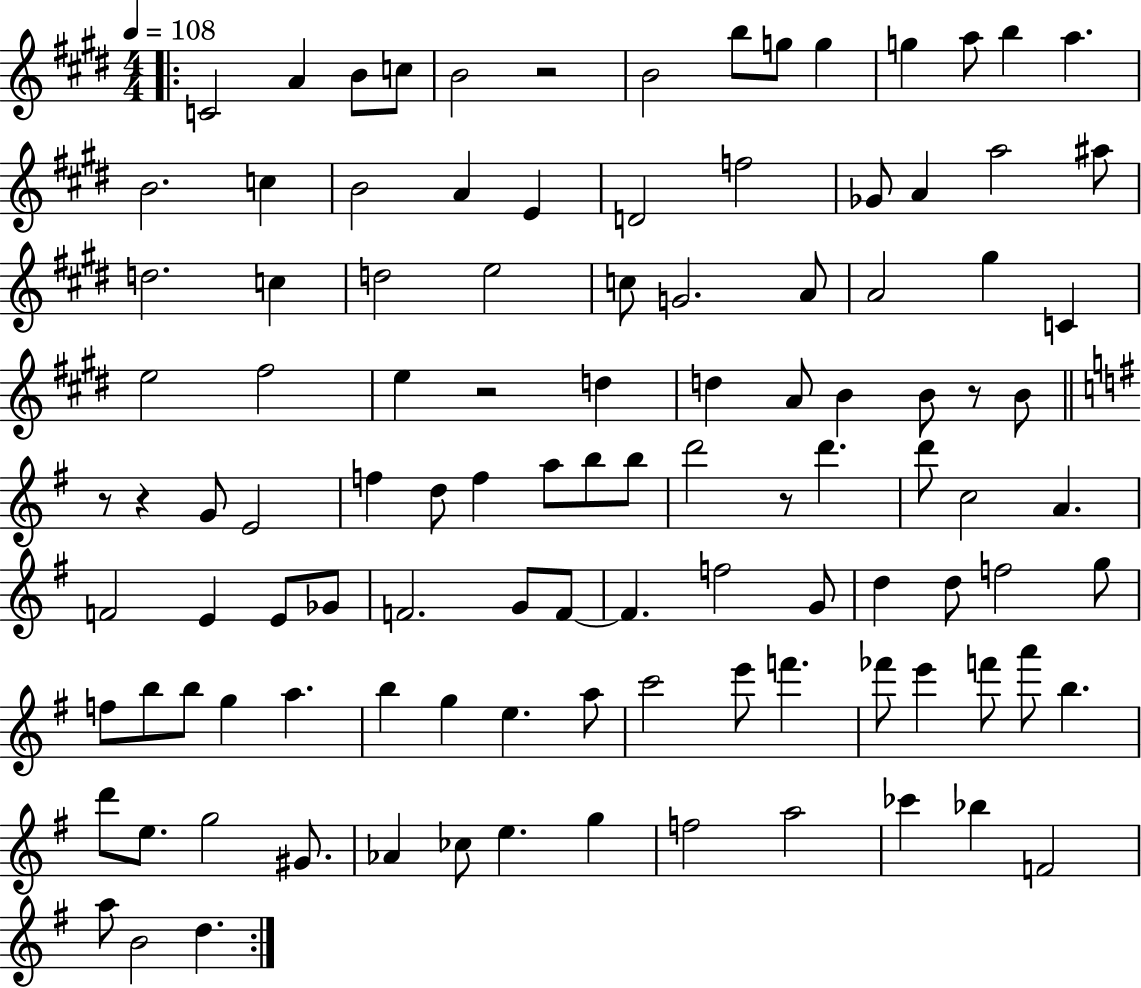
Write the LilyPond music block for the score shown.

{
  \clef treble
  \numericTimeSignature
  \time 4/4
  \key e \major
  \tempo 4 = 108
  \repeat volta 2 { \bar ".|:" c'2 a'4 b'8 c''8 | b'2 r2 | b'2 b''8 g''8 g''4 | g''4 a''8 b''4 a''4. | \break b'2. c''4 | b'2 a'4 e'4 | d'2 f''2 | ges'8 a'4 a''2 ais''8 | \break d''2. c''4 | d''2 e''2 | c''8 g'2. a'8 | a'2 gis''4 c'4 | \break e''2 fis''2 | e''4 r2 d''4 | d''4 a'8 b'4 b'8 r8 b'8 | \bar "||" \break \key g \major r8 r4 g'8 e'2 | f''4 d''8 f''4 a''8 b''8 b''8 | d'''2 r8 d'''4. | d'''8 c''2 a'4. | \break f'2 e'4 e'8 ges'8 | f'2. g'8 f'8~ | f'4. f''2 g'8 | d''4 d''8 f''2 g''8 | \break f''8 b''8 b''8 g''4 a''4. | b''4 g''4 e''4. a''8 | c'''2 e'''8 f'''4. | fes'''8 e'''4 f'''8 a'''8 b''4. | \break d'''8 e''8. g''2 gis'8. | aes'4 ces''8 e''4. g''4 | f''2 a''2 | ces'''4 bes''4 f'2 | \break a''8 b'2 d''4. | }
}